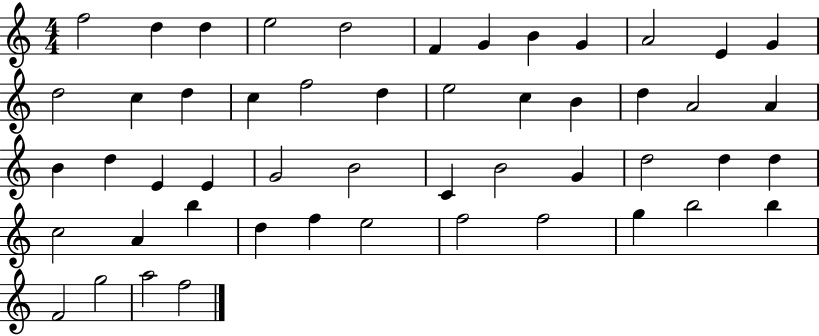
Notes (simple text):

F5/h D5/q D5/q E5/h D5/h F4/q G4/q B4/q G4/q A4/h E4/q G4/q D5/h C5/q D5/q C5/q F5/h D5/q E5/h C5/q B4/q D5/q A4/h A4/q B4/q D5/q E4/q E4/q G4/h B4/h C4/q B4/h G4/q D5/h D5/q D5/q C5/h A4/q B5/q D5/q F5/q E5/h F5/h F5/h G5/q B5/h B5/q F4/h G5/h A5/h F5/h